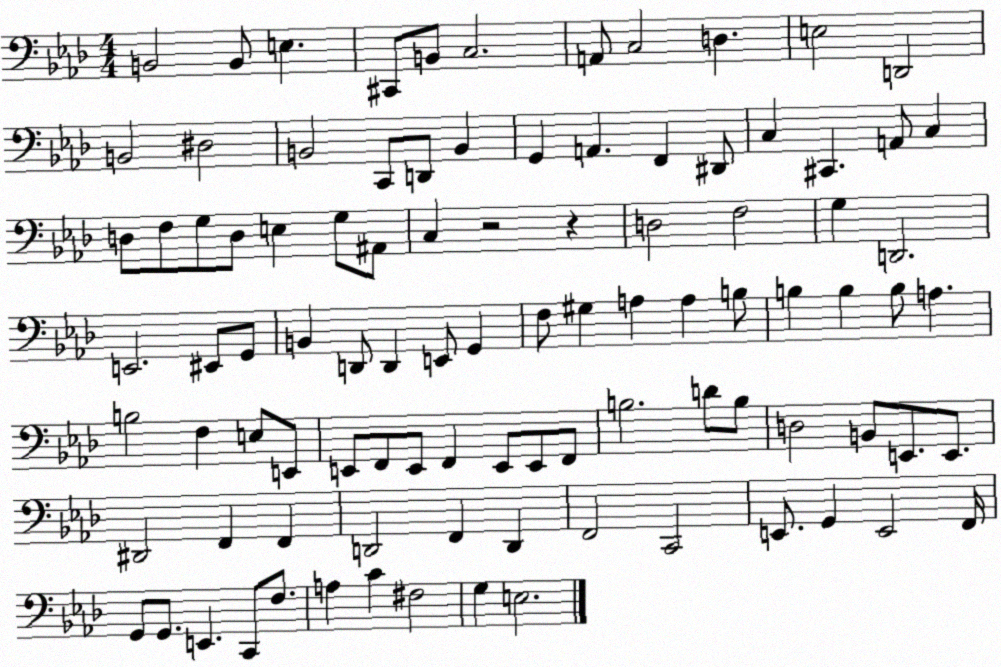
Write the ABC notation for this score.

X:1
T:
M:4/4
L:1/8
K:Ab clef=bass
=B,,4 =B,, =E,3 | ^C,, =B,, =C,6 | =A,, C,4 =D,3 | =E,4 =D,,4 |
=B,,4 ^D,4 | =B,,4 C,, =D,, =B,,2 | G,,2 =A,,3 F,,2 ^D,, | C,2 ^C,,3 =A,, =C,2 |
=D, F, G, =D, =E,2 G, ^A,, | C,2 z4 z2 | =D,4 F,4 | G,2 =D,,6 |
=E,,6 ^E,, G,, | =B,,2 =D,, =D,,2 =E,, G,,2 | F, ^G,2 =A,2 =A,2 =B, | =B,2 =B,2 =B, =A,3 |
=B,4 F,2 =E, =E,, | =E,, F,, =E,, F,,2 =E,, =E,, F,, | =B,6 =D =B, | =D,4 =B,, =E,,3/2 =E,,3/2 |
^D,,4 F,,2 F,,2 | =D,,4 F,,2 =D,,2 | F,,4 C,,4 | =E,,3/2 G,,2 =E,,4 F,,/2 |
G,, G,,3/2 =E,,3 C,, F,3/2 | =A,2 C2 ^F,4 | G,2 =E,6 |]